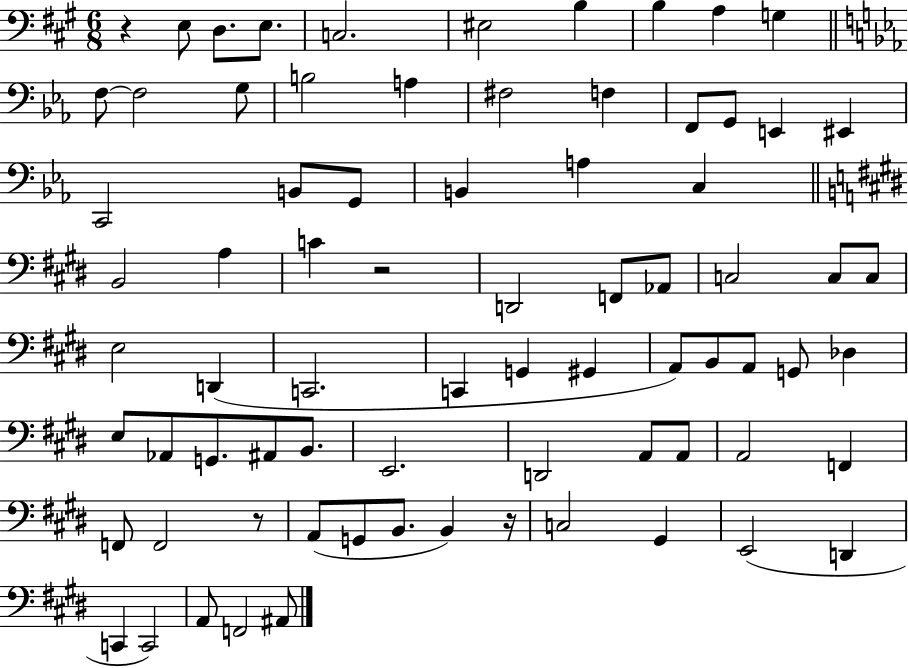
{
  \clef bass
  \numericTimeSignature
  \time 6/8
  \key a \major
  r4 e8 d8. e8. | c2. | eis2 b4 | b4 a4 g4 | \break \bar "||" \break \key c \minor f8~ f2 g8 | b2 a4 | fis2 f4 | f,8 g,8 e,4 eis,4 | \break c,2 b,8 g,8 | b,4 a4 c4 | \bar "||" \break \key e \major b,2 a4 | c'4 r2 | d,2 f,8 aes,8 | c2 c8 c8 | \break e2 d,4( | c,2. | c,4 g,4 gis,4 | a,8) b,8 a,8 g,8 des4 | \break e8 aes,8 g,8. ais,8 b,8. | e,2. | d,2 a,8 a,8 | a,2 f,4 | \break f,8 f,2 r8 | a,8( g,8 b,8. b,4) r16 | c2 gis,4 | e,2( d,4 | \break c,4 c,2) | a,8 f,2 ais,8 | \bar "|."
}